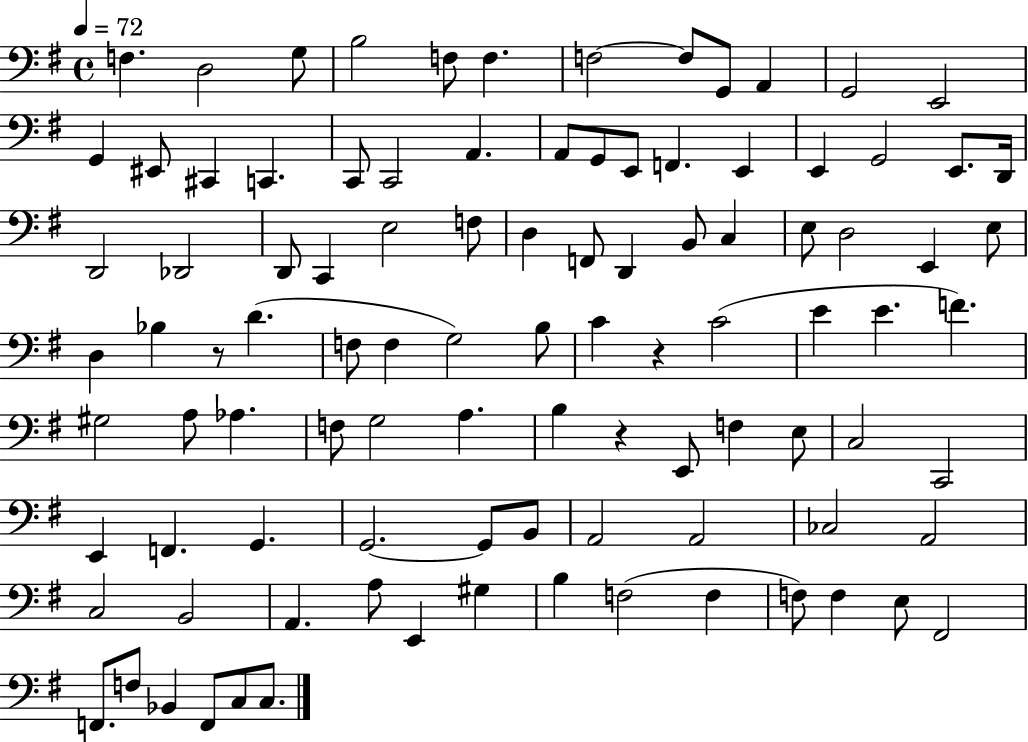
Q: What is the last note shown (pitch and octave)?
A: C3